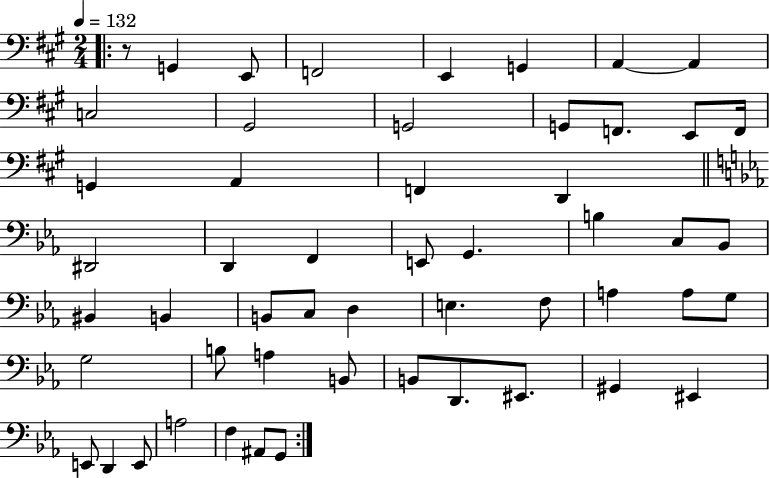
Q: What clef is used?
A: bass